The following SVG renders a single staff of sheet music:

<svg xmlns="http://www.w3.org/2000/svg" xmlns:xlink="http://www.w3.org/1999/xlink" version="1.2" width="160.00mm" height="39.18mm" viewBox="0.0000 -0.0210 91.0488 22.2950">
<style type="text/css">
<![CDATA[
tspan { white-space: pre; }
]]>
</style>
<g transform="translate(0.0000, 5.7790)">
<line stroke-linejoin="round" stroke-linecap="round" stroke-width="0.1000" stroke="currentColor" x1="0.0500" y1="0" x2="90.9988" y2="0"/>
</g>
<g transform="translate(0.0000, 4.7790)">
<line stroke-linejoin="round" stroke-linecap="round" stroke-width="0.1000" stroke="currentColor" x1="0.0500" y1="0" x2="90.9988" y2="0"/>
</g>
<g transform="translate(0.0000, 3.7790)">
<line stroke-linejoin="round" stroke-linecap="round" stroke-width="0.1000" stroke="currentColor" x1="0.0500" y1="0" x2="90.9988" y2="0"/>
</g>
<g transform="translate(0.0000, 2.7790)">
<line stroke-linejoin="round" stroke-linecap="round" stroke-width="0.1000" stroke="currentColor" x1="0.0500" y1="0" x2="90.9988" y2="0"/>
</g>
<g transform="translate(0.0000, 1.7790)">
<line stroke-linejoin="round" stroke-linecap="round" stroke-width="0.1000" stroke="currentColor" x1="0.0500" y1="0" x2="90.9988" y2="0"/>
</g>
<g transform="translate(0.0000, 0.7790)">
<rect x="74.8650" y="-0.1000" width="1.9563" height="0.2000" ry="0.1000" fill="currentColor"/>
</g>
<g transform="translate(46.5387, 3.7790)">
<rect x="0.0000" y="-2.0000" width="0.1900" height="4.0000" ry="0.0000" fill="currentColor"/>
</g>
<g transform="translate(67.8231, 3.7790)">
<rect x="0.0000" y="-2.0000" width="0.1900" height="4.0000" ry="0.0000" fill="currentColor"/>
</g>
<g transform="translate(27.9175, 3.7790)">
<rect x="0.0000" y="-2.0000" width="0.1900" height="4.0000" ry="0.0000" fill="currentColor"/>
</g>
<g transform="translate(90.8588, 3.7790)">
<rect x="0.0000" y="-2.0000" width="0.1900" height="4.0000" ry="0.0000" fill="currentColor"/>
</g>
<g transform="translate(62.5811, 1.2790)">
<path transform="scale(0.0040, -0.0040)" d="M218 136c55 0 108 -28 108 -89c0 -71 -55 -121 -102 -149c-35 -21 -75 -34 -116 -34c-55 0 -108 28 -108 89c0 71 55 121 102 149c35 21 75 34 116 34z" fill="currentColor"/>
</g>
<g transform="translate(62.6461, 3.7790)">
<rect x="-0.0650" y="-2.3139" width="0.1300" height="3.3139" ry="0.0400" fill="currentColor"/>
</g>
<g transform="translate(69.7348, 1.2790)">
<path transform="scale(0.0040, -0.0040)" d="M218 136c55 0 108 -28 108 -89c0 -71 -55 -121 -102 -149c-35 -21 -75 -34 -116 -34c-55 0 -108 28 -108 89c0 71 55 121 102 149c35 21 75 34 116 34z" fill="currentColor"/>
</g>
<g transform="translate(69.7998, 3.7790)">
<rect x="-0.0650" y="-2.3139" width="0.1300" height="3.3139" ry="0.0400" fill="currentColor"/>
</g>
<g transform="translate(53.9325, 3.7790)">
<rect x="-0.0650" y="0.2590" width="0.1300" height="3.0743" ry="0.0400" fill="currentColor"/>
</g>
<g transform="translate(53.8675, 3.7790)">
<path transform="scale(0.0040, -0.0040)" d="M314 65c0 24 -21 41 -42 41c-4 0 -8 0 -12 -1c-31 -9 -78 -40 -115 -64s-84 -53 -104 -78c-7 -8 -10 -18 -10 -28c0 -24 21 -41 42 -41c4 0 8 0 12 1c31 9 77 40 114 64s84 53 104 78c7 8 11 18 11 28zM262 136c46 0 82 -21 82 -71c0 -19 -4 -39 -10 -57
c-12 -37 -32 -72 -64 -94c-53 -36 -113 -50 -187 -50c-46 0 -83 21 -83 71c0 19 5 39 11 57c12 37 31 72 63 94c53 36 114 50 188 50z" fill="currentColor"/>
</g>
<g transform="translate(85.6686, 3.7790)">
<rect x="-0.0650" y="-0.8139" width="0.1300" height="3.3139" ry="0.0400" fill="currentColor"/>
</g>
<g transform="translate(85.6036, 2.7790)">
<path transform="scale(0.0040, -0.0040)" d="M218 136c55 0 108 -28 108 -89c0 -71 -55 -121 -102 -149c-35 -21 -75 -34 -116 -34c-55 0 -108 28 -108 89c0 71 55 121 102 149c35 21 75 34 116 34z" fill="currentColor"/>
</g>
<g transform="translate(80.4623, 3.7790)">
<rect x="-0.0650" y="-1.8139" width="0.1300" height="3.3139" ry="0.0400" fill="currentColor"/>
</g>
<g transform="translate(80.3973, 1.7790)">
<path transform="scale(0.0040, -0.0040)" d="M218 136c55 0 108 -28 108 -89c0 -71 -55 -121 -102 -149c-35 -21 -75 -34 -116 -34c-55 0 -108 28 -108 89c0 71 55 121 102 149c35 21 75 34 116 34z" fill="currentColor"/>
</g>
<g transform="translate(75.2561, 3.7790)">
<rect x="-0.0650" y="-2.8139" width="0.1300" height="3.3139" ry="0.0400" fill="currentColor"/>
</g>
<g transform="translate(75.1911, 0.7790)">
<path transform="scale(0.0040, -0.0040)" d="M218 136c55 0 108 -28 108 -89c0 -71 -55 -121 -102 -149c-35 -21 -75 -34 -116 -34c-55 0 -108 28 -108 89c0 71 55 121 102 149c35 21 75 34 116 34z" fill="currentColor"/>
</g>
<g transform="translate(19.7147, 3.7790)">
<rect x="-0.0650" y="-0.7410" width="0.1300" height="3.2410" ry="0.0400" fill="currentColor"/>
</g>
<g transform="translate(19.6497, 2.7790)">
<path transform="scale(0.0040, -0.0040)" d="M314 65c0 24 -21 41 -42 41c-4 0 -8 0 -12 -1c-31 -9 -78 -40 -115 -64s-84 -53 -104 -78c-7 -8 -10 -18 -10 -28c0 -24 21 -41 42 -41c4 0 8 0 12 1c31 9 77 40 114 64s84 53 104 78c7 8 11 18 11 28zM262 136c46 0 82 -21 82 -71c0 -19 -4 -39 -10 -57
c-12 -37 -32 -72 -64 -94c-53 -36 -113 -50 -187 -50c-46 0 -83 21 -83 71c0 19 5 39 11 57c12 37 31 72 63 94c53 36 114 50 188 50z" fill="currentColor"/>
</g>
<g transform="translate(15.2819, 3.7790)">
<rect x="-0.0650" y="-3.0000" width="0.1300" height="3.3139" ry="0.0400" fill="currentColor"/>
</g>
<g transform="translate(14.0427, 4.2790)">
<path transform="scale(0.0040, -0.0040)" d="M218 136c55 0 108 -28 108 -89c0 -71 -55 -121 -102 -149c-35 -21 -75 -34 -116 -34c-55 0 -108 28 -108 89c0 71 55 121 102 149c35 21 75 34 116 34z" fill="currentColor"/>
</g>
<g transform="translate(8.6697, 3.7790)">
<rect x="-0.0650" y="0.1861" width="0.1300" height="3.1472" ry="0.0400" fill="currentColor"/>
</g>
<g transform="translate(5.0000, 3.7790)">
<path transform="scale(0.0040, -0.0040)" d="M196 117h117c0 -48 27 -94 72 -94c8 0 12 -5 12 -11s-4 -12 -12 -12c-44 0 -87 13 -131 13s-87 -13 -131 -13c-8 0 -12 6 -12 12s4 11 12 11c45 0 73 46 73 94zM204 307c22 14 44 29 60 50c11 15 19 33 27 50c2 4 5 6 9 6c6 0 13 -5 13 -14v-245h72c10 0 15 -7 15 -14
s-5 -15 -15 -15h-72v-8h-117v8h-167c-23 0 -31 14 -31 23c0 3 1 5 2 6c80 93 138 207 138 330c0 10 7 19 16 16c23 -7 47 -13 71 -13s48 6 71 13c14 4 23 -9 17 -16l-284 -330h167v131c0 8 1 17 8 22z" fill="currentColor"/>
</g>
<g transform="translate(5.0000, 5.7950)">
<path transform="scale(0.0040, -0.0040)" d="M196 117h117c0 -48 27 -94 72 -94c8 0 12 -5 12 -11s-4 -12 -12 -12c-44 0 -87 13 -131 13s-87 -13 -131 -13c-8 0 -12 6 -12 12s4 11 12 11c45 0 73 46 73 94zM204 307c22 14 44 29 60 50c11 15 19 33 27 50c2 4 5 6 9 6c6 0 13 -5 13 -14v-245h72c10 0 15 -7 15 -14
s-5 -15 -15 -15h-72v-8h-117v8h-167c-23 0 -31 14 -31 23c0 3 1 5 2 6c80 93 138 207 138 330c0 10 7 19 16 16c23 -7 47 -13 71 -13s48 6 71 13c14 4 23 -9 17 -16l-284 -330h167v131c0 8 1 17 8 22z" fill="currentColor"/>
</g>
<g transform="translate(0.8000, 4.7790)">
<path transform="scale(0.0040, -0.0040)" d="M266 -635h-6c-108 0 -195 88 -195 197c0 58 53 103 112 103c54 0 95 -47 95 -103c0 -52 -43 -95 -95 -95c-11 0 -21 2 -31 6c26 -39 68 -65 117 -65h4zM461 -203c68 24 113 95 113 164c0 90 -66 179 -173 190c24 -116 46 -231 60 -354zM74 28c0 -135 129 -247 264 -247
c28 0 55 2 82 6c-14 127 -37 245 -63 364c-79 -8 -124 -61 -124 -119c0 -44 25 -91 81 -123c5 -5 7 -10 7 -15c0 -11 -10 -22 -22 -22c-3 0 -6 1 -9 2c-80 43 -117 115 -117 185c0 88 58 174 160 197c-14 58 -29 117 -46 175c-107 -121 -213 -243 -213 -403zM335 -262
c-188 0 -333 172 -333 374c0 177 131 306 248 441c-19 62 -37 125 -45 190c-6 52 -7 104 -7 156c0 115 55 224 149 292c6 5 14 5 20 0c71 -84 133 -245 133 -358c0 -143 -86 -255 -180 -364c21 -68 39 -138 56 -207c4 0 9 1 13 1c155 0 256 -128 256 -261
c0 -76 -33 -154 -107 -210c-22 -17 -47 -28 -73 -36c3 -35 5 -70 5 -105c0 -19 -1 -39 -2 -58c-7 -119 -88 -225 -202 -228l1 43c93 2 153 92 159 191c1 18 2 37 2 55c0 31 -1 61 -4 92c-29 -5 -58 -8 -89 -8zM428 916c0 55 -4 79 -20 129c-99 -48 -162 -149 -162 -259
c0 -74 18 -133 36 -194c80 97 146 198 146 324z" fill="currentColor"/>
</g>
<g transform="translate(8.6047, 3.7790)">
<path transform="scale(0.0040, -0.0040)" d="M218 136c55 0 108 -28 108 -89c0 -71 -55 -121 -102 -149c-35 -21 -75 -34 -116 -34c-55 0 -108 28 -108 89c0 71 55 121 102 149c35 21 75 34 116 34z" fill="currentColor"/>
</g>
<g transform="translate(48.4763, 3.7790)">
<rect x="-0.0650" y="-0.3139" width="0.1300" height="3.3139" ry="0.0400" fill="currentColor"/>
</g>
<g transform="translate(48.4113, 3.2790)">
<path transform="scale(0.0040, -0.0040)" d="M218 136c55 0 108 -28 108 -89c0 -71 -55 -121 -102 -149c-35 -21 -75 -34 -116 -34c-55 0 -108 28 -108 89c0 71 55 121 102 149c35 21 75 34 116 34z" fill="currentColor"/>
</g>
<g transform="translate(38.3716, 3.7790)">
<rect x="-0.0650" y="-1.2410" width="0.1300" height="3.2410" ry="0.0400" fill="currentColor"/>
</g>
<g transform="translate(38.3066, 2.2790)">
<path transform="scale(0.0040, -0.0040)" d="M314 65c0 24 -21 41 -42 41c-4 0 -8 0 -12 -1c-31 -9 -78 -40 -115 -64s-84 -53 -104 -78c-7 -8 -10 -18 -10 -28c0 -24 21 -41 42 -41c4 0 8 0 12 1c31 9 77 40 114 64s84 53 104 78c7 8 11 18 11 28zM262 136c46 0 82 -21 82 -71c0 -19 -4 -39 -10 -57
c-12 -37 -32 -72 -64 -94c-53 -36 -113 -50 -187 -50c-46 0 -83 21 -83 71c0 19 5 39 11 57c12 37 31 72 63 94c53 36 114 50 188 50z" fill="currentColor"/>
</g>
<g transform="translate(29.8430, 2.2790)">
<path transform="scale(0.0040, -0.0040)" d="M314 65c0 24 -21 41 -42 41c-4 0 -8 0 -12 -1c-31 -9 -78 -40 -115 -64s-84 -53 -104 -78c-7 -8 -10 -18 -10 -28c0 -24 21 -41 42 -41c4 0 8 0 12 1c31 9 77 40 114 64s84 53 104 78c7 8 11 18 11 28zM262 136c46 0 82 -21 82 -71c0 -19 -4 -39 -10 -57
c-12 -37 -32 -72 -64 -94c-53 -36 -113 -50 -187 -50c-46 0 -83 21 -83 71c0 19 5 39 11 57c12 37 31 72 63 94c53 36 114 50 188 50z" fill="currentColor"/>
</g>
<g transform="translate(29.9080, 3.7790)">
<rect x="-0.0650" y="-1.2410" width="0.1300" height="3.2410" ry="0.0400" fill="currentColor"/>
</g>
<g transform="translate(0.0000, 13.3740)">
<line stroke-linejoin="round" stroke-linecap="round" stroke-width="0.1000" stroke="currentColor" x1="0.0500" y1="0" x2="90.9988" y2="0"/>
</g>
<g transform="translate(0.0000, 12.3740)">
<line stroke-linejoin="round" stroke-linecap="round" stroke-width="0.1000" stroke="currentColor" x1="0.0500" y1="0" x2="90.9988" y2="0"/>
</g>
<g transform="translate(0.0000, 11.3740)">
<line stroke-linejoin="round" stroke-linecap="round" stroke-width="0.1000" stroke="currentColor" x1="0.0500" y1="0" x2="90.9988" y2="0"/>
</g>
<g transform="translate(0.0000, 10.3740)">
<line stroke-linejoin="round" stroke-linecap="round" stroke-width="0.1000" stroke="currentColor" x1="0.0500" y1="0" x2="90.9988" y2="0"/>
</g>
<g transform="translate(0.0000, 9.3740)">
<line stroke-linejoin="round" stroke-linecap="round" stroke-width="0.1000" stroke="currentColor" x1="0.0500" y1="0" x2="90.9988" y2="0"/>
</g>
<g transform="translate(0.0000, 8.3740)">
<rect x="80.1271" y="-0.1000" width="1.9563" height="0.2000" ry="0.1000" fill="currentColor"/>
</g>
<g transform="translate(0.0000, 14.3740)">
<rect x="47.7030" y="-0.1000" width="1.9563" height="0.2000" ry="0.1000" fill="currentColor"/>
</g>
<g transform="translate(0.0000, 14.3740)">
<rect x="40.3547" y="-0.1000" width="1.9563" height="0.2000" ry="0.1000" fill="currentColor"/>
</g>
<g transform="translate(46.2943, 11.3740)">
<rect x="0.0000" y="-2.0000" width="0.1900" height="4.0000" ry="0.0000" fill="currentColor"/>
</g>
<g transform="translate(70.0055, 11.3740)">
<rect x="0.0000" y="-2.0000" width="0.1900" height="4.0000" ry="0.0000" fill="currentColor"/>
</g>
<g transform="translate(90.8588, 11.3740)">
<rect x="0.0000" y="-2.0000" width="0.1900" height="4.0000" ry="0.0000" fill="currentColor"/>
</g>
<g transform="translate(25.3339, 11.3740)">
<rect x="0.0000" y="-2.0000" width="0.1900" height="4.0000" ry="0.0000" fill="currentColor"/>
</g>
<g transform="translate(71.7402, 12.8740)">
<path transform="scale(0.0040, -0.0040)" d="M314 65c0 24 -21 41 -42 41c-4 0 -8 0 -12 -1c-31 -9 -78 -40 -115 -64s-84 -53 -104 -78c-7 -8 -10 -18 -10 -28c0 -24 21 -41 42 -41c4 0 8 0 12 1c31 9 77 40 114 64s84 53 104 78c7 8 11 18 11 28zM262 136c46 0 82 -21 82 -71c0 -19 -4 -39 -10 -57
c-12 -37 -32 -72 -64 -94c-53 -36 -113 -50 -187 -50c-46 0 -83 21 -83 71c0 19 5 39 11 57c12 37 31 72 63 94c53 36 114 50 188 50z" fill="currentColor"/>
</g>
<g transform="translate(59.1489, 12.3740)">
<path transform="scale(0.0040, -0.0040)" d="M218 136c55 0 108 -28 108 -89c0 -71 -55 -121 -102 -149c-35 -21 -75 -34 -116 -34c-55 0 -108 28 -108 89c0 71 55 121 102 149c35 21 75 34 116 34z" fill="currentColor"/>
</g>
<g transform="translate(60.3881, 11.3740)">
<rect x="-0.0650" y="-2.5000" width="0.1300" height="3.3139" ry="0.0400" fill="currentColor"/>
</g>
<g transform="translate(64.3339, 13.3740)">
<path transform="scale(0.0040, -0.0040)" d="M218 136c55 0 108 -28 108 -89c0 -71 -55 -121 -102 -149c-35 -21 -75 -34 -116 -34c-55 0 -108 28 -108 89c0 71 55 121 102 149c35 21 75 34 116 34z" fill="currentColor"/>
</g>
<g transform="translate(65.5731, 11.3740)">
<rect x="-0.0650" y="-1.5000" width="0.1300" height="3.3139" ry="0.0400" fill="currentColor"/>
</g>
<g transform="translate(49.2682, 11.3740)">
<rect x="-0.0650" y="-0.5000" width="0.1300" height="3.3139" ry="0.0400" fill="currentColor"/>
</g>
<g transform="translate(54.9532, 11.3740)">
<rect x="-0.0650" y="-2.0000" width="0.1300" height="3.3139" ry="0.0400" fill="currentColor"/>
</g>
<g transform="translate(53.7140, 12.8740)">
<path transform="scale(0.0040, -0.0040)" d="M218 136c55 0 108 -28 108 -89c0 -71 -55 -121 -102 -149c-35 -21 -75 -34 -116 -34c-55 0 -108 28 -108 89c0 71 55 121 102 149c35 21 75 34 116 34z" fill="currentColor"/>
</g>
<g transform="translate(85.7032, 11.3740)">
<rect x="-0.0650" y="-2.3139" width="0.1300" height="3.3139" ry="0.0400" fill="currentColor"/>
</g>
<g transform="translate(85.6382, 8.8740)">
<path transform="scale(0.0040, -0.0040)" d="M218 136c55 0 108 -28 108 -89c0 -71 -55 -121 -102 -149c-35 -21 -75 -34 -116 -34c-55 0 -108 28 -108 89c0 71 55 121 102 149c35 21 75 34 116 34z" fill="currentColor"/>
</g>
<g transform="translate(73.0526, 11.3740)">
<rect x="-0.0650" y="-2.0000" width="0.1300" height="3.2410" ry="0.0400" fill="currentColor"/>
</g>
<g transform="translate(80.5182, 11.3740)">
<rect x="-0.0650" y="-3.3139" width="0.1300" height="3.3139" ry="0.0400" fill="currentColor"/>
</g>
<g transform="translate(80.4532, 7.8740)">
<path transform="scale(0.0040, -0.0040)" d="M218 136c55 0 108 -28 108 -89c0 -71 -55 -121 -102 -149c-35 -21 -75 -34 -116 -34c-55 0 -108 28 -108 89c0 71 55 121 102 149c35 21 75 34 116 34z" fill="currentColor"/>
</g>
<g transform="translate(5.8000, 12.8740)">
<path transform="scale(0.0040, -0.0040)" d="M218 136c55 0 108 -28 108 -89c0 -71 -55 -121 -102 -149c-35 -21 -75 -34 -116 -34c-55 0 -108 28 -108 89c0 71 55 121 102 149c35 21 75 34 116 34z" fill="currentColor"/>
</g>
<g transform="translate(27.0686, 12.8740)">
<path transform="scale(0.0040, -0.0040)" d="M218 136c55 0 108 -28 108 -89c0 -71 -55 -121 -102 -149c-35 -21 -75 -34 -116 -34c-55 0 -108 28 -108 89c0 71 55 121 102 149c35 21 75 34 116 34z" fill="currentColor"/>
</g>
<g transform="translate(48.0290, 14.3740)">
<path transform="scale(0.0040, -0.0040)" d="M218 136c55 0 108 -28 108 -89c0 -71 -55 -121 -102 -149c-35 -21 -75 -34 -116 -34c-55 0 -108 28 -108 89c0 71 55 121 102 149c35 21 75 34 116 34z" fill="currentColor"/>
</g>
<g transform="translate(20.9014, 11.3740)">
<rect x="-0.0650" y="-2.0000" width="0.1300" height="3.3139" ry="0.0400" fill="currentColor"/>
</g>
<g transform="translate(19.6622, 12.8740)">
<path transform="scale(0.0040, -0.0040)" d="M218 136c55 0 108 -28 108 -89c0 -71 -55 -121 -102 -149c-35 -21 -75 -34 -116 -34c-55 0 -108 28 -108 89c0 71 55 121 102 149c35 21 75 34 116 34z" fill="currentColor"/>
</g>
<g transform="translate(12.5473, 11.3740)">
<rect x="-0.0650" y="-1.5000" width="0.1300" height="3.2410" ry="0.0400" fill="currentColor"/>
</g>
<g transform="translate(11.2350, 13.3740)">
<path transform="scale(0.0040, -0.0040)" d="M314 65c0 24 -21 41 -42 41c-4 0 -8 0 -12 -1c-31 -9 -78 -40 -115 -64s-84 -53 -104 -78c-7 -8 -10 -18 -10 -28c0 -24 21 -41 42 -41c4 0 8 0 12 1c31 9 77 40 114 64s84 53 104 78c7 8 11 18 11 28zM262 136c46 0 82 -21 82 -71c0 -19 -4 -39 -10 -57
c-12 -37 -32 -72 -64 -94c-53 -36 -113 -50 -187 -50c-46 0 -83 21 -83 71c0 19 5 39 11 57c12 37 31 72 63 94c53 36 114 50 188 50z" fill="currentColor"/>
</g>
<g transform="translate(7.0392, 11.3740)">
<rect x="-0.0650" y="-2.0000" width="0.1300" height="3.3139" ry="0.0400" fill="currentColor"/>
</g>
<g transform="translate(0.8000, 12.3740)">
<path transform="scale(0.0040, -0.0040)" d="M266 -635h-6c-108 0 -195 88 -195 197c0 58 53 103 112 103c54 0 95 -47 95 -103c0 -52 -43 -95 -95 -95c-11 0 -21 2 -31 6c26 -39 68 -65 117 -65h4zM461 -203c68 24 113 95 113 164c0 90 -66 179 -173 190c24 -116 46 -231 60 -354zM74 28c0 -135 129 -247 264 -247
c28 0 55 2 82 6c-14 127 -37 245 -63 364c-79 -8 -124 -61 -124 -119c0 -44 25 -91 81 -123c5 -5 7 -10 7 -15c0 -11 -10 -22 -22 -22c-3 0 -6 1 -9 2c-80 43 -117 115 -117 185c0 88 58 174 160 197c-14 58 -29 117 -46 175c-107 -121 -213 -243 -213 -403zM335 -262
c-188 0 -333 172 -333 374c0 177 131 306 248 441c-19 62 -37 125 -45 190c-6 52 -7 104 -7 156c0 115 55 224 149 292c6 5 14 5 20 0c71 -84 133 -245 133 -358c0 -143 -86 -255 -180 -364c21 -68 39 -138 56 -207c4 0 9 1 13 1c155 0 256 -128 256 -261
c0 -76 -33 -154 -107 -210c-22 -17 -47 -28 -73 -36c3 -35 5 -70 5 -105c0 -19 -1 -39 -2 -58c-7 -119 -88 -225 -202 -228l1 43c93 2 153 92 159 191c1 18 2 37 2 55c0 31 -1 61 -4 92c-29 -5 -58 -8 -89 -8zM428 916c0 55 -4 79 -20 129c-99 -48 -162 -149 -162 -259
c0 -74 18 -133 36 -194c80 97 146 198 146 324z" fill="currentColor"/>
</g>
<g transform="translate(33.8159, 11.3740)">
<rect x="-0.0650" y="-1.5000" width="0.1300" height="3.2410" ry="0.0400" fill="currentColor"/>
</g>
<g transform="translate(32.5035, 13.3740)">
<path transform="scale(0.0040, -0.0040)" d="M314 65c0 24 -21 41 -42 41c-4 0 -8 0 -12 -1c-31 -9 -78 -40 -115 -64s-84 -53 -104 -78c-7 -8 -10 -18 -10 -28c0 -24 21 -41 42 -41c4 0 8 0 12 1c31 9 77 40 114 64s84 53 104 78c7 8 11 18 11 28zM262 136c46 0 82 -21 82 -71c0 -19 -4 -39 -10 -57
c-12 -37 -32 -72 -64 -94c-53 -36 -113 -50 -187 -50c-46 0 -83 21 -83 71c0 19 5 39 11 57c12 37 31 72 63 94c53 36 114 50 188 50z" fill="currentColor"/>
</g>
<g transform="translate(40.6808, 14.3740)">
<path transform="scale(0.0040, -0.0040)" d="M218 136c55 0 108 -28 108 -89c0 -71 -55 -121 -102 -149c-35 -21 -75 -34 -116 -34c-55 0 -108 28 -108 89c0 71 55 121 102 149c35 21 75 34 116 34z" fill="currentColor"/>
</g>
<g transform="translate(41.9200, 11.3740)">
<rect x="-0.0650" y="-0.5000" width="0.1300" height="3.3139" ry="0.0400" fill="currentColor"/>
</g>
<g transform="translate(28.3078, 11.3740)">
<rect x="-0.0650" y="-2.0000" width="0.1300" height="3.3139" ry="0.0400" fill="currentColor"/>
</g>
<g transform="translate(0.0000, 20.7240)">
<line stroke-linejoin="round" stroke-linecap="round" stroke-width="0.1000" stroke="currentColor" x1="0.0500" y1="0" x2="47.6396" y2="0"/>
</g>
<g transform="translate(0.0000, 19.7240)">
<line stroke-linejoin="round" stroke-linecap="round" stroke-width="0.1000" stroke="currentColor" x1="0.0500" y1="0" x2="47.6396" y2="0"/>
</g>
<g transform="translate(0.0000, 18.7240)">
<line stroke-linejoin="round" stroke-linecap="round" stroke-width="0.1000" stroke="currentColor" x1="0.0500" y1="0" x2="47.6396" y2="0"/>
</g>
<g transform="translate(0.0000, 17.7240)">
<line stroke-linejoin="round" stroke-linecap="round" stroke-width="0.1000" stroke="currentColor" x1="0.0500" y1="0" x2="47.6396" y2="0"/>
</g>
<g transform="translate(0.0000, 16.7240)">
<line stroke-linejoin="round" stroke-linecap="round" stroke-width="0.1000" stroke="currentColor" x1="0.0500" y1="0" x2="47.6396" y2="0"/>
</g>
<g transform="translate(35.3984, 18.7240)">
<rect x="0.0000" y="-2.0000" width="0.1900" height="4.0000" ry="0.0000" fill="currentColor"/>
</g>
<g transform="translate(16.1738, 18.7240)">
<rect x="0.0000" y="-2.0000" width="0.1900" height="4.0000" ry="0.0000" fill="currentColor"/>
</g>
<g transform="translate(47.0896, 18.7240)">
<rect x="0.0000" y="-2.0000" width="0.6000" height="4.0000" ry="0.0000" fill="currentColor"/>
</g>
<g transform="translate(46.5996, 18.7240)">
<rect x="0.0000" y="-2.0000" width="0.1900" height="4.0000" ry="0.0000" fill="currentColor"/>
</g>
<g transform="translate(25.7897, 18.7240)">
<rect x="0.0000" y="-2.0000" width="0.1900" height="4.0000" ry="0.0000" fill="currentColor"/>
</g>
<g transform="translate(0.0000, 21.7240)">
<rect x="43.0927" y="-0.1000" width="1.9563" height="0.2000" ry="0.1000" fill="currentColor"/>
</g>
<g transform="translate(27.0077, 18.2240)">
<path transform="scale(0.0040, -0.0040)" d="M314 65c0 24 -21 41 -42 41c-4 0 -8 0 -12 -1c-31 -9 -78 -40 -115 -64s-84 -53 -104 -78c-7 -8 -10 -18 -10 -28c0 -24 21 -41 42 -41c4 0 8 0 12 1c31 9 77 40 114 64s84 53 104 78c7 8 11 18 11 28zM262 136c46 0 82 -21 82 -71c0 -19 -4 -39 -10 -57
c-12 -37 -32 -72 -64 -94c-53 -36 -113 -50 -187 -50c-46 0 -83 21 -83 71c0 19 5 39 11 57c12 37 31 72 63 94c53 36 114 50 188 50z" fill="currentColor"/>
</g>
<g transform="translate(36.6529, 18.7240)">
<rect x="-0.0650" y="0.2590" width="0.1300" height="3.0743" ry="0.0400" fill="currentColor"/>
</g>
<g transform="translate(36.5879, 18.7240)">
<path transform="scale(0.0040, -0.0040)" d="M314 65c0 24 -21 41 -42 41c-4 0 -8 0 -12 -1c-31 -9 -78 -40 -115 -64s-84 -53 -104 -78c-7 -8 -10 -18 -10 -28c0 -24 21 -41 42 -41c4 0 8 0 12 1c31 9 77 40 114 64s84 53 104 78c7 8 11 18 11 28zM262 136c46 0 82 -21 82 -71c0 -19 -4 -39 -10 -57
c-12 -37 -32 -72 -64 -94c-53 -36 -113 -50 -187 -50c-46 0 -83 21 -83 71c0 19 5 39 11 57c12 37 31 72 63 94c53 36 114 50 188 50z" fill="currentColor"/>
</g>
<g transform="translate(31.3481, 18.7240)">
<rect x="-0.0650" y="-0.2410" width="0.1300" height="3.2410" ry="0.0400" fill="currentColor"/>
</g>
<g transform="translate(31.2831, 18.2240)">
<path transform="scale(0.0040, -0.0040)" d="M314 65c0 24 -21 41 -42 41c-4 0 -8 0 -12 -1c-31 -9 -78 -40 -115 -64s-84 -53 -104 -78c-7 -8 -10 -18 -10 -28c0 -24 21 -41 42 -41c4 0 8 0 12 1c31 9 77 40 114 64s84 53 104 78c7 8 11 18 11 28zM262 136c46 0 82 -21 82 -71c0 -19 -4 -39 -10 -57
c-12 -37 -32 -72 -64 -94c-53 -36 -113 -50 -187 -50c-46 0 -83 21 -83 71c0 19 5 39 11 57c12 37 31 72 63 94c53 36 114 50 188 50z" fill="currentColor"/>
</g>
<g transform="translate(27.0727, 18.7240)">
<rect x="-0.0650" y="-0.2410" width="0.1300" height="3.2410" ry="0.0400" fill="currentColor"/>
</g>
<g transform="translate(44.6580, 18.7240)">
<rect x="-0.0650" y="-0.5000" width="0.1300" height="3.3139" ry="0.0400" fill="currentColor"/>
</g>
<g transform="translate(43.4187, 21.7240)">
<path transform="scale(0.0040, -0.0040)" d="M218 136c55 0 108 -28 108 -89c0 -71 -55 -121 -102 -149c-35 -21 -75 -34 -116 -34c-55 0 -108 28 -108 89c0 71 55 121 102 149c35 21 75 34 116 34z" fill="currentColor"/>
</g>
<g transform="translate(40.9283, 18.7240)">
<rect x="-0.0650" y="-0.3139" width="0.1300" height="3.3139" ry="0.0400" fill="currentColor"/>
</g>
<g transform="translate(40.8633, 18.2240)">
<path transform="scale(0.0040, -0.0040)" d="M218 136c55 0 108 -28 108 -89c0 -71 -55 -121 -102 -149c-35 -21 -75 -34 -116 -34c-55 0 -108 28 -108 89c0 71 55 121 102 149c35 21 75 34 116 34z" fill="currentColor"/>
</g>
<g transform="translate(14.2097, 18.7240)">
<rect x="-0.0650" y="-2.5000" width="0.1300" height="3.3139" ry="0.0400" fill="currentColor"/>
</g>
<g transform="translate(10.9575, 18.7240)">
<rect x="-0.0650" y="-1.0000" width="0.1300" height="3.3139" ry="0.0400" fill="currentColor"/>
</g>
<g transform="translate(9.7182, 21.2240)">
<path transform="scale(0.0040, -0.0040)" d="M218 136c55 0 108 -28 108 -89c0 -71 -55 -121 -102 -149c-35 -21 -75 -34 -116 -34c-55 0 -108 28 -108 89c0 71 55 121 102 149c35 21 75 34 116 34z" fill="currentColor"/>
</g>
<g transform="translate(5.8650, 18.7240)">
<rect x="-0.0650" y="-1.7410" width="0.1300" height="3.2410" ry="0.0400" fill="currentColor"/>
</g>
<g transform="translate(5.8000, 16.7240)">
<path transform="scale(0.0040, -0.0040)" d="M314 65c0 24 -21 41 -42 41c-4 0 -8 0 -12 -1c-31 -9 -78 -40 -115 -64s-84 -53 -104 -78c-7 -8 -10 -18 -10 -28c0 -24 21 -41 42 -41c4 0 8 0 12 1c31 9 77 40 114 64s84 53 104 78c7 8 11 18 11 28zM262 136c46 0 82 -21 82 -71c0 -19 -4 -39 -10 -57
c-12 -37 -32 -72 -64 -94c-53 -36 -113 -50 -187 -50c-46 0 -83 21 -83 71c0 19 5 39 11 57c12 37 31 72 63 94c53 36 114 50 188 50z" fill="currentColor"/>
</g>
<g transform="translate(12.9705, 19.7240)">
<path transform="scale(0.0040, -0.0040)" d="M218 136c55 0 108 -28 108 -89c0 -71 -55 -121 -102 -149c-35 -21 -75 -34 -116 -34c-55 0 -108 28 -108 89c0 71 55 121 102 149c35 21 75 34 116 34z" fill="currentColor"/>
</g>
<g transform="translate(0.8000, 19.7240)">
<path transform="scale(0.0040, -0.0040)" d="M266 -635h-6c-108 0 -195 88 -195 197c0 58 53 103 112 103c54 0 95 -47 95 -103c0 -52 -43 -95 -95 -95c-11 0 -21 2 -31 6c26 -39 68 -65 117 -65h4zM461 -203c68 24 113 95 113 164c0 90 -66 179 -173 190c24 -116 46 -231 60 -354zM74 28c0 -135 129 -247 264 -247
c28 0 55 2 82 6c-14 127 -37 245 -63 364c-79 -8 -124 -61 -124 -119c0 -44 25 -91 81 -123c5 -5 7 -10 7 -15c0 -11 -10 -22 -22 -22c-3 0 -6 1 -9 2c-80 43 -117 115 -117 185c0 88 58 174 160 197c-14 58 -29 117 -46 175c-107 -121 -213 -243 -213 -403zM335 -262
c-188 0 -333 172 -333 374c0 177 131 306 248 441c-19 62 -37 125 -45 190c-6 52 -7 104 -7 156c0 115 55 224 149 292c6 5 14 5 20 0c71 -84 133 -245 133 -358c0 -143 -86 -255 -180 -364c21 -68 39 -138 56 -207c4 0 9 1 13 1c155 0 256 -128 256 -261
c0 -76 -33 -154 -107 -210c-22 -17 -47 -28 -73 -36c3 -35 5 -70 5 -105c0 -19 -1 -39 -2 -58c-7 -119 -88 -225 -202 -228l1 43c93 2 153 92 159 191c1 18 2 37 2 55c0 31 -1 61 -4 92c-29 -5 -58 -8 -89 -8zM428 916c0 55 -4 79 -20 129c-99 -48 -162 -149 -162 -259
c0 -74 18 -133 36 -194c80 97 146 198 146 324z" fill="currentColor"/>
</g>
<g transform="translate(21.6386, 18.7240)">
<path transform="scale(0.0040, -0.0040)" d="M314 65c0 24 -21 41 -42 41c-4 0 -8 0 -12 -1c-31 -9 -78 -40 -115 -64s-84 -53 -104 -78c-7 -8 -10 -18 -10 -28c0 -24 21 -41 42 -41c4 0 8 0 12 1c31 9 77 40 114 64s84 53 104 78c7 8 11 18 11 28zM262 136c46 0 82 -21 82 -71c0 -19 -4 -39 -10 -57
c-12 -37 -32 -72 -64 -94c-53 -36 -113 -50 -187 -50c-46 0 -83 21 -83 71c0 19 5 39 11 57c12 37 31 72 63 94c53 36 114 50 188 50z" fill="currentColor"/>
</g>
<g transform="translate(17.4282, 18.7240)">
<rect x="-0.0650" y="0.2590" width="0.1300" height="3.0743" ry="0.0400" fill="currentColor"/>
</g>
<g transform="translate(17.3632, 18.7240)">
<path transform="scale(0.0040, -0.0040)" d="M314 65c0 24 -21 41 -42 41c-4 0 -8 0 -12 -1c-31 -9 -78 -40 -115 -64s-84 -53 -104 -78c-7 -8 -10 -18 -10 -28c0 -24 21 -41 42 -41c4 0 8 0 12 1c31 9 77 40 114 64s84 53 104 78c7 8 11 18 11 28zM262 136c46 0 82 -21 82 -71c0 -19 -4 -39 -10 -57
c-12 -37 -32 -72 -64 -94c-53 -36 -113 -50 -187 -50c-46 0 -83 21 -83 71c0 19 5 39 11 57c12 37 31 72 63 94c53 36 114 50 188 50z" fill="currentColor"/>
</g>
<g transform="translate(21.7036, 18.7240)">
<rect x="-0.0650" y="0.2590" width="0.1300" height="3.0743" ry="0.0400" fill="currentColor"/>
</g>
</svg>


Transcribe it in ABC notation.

X:1
T:
M:4/4
L:1/8
K:C
B2 A2 d4 | e4 e4 | c2 B4 g2 | g2 a2 f2 d2 |
F2 E4 F2 | F2 E4 C2 | C2 F2 G2 E2 | F4 b2 g2 |
f4 D2 G2 | B4 B4 | c4 c4 | B4 c2 C2 |]